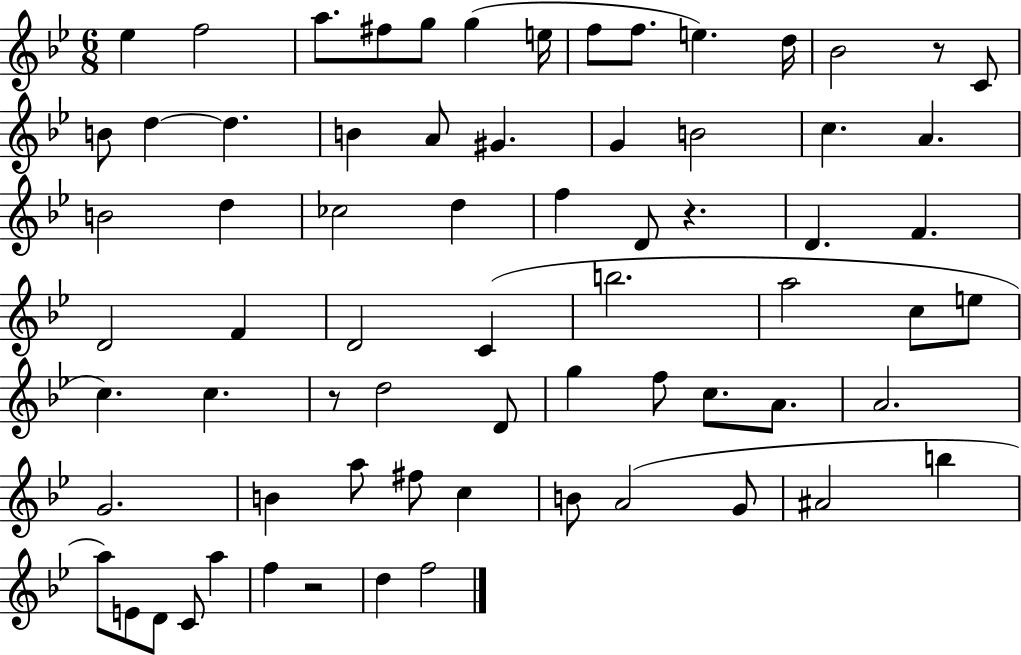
Eb5/q F5/h A5/e. F#5/e G5/e G5/q E5/s F5/e F5/e. E5/q. D5/s Bb4/h R/e C4/e B4/e D5/q D5/q. B4/q A4/e G#4/q. G4/q B4/h C5/q. A4/q. B4/h D5/q Cb5/h D5/q F5/q D4/e R/q. D4/q. F4/q. D4/h F4/q D4/h C4/q B5/h. A5/h C5/e E5/e C5/q. C5/q. R/e D5/h D4/e G5/q F5/e C5/e. A4/e. A4/h. G4/h. B4/q A5/e F#5/e C5/q B4/e A4/h G4/e A#4/h B5/q A5/e E4/e D4/e C4/e A5/q F5/q R/h D5/q F5/h